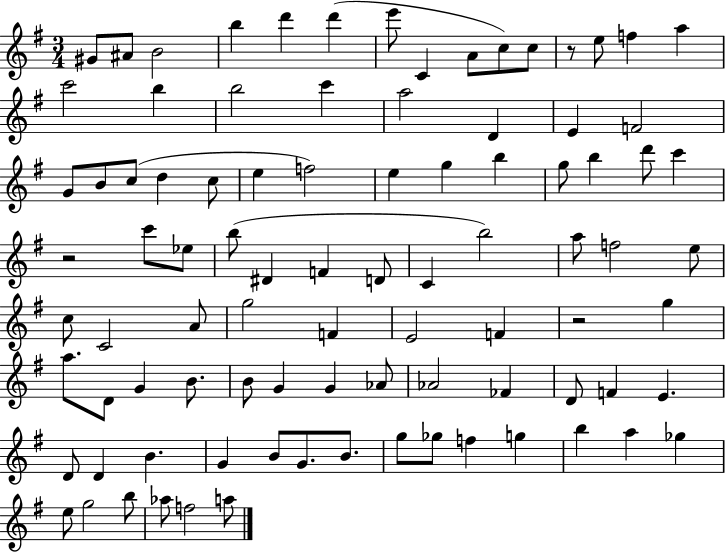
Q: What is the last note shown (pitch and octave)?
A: A5